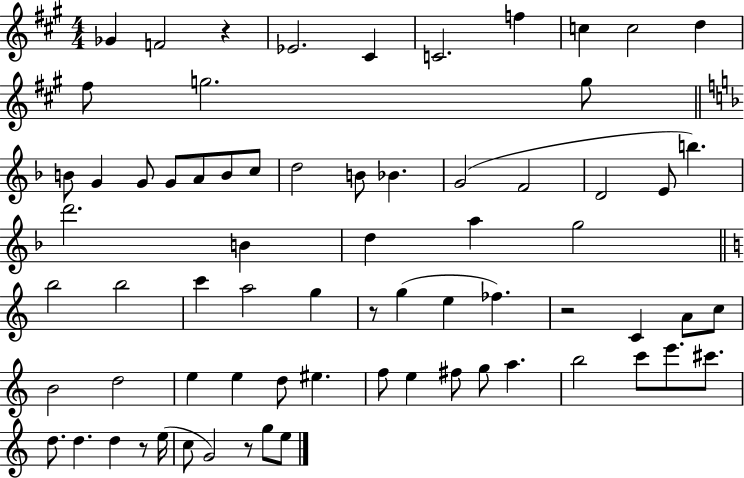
{
  \clef treble
  \numericTimeSignature
  \time 4/4
  \key a \major
  ges'4 f'2 r4 | ees'2. cis'4 | c'2. f''4 | c''4 c''2 d''4 | \break fis''8 g''2. g''8 | \bar "||" \break \key f \major b'8 g'4 g'8 g'8 a'8 b'8 c''8 | d''2 b'8 bes'4. | g'2( f'2 | d'2 e'8 b''4.) | \break d'''2. b'4 | d''4 a''4 g''2 | \bar "||" \break \key c \major b''2 b''2 | c'''4 a''2 g''4 | r8 g''4( e''4 fes''4.) | r2 c'4 a'8 c''8 | \break b'2 d''2 | e''4 e''4 d''8 eis''4. | f''8 e''4 fis''8 g''8 a''4. | b''2 c'''8 e'''8. cis'''8. | \break d''8. d''4. d''4 r8 e''16( | c''8 g'2) r8 g''8 e''8 | \bar "|."
}